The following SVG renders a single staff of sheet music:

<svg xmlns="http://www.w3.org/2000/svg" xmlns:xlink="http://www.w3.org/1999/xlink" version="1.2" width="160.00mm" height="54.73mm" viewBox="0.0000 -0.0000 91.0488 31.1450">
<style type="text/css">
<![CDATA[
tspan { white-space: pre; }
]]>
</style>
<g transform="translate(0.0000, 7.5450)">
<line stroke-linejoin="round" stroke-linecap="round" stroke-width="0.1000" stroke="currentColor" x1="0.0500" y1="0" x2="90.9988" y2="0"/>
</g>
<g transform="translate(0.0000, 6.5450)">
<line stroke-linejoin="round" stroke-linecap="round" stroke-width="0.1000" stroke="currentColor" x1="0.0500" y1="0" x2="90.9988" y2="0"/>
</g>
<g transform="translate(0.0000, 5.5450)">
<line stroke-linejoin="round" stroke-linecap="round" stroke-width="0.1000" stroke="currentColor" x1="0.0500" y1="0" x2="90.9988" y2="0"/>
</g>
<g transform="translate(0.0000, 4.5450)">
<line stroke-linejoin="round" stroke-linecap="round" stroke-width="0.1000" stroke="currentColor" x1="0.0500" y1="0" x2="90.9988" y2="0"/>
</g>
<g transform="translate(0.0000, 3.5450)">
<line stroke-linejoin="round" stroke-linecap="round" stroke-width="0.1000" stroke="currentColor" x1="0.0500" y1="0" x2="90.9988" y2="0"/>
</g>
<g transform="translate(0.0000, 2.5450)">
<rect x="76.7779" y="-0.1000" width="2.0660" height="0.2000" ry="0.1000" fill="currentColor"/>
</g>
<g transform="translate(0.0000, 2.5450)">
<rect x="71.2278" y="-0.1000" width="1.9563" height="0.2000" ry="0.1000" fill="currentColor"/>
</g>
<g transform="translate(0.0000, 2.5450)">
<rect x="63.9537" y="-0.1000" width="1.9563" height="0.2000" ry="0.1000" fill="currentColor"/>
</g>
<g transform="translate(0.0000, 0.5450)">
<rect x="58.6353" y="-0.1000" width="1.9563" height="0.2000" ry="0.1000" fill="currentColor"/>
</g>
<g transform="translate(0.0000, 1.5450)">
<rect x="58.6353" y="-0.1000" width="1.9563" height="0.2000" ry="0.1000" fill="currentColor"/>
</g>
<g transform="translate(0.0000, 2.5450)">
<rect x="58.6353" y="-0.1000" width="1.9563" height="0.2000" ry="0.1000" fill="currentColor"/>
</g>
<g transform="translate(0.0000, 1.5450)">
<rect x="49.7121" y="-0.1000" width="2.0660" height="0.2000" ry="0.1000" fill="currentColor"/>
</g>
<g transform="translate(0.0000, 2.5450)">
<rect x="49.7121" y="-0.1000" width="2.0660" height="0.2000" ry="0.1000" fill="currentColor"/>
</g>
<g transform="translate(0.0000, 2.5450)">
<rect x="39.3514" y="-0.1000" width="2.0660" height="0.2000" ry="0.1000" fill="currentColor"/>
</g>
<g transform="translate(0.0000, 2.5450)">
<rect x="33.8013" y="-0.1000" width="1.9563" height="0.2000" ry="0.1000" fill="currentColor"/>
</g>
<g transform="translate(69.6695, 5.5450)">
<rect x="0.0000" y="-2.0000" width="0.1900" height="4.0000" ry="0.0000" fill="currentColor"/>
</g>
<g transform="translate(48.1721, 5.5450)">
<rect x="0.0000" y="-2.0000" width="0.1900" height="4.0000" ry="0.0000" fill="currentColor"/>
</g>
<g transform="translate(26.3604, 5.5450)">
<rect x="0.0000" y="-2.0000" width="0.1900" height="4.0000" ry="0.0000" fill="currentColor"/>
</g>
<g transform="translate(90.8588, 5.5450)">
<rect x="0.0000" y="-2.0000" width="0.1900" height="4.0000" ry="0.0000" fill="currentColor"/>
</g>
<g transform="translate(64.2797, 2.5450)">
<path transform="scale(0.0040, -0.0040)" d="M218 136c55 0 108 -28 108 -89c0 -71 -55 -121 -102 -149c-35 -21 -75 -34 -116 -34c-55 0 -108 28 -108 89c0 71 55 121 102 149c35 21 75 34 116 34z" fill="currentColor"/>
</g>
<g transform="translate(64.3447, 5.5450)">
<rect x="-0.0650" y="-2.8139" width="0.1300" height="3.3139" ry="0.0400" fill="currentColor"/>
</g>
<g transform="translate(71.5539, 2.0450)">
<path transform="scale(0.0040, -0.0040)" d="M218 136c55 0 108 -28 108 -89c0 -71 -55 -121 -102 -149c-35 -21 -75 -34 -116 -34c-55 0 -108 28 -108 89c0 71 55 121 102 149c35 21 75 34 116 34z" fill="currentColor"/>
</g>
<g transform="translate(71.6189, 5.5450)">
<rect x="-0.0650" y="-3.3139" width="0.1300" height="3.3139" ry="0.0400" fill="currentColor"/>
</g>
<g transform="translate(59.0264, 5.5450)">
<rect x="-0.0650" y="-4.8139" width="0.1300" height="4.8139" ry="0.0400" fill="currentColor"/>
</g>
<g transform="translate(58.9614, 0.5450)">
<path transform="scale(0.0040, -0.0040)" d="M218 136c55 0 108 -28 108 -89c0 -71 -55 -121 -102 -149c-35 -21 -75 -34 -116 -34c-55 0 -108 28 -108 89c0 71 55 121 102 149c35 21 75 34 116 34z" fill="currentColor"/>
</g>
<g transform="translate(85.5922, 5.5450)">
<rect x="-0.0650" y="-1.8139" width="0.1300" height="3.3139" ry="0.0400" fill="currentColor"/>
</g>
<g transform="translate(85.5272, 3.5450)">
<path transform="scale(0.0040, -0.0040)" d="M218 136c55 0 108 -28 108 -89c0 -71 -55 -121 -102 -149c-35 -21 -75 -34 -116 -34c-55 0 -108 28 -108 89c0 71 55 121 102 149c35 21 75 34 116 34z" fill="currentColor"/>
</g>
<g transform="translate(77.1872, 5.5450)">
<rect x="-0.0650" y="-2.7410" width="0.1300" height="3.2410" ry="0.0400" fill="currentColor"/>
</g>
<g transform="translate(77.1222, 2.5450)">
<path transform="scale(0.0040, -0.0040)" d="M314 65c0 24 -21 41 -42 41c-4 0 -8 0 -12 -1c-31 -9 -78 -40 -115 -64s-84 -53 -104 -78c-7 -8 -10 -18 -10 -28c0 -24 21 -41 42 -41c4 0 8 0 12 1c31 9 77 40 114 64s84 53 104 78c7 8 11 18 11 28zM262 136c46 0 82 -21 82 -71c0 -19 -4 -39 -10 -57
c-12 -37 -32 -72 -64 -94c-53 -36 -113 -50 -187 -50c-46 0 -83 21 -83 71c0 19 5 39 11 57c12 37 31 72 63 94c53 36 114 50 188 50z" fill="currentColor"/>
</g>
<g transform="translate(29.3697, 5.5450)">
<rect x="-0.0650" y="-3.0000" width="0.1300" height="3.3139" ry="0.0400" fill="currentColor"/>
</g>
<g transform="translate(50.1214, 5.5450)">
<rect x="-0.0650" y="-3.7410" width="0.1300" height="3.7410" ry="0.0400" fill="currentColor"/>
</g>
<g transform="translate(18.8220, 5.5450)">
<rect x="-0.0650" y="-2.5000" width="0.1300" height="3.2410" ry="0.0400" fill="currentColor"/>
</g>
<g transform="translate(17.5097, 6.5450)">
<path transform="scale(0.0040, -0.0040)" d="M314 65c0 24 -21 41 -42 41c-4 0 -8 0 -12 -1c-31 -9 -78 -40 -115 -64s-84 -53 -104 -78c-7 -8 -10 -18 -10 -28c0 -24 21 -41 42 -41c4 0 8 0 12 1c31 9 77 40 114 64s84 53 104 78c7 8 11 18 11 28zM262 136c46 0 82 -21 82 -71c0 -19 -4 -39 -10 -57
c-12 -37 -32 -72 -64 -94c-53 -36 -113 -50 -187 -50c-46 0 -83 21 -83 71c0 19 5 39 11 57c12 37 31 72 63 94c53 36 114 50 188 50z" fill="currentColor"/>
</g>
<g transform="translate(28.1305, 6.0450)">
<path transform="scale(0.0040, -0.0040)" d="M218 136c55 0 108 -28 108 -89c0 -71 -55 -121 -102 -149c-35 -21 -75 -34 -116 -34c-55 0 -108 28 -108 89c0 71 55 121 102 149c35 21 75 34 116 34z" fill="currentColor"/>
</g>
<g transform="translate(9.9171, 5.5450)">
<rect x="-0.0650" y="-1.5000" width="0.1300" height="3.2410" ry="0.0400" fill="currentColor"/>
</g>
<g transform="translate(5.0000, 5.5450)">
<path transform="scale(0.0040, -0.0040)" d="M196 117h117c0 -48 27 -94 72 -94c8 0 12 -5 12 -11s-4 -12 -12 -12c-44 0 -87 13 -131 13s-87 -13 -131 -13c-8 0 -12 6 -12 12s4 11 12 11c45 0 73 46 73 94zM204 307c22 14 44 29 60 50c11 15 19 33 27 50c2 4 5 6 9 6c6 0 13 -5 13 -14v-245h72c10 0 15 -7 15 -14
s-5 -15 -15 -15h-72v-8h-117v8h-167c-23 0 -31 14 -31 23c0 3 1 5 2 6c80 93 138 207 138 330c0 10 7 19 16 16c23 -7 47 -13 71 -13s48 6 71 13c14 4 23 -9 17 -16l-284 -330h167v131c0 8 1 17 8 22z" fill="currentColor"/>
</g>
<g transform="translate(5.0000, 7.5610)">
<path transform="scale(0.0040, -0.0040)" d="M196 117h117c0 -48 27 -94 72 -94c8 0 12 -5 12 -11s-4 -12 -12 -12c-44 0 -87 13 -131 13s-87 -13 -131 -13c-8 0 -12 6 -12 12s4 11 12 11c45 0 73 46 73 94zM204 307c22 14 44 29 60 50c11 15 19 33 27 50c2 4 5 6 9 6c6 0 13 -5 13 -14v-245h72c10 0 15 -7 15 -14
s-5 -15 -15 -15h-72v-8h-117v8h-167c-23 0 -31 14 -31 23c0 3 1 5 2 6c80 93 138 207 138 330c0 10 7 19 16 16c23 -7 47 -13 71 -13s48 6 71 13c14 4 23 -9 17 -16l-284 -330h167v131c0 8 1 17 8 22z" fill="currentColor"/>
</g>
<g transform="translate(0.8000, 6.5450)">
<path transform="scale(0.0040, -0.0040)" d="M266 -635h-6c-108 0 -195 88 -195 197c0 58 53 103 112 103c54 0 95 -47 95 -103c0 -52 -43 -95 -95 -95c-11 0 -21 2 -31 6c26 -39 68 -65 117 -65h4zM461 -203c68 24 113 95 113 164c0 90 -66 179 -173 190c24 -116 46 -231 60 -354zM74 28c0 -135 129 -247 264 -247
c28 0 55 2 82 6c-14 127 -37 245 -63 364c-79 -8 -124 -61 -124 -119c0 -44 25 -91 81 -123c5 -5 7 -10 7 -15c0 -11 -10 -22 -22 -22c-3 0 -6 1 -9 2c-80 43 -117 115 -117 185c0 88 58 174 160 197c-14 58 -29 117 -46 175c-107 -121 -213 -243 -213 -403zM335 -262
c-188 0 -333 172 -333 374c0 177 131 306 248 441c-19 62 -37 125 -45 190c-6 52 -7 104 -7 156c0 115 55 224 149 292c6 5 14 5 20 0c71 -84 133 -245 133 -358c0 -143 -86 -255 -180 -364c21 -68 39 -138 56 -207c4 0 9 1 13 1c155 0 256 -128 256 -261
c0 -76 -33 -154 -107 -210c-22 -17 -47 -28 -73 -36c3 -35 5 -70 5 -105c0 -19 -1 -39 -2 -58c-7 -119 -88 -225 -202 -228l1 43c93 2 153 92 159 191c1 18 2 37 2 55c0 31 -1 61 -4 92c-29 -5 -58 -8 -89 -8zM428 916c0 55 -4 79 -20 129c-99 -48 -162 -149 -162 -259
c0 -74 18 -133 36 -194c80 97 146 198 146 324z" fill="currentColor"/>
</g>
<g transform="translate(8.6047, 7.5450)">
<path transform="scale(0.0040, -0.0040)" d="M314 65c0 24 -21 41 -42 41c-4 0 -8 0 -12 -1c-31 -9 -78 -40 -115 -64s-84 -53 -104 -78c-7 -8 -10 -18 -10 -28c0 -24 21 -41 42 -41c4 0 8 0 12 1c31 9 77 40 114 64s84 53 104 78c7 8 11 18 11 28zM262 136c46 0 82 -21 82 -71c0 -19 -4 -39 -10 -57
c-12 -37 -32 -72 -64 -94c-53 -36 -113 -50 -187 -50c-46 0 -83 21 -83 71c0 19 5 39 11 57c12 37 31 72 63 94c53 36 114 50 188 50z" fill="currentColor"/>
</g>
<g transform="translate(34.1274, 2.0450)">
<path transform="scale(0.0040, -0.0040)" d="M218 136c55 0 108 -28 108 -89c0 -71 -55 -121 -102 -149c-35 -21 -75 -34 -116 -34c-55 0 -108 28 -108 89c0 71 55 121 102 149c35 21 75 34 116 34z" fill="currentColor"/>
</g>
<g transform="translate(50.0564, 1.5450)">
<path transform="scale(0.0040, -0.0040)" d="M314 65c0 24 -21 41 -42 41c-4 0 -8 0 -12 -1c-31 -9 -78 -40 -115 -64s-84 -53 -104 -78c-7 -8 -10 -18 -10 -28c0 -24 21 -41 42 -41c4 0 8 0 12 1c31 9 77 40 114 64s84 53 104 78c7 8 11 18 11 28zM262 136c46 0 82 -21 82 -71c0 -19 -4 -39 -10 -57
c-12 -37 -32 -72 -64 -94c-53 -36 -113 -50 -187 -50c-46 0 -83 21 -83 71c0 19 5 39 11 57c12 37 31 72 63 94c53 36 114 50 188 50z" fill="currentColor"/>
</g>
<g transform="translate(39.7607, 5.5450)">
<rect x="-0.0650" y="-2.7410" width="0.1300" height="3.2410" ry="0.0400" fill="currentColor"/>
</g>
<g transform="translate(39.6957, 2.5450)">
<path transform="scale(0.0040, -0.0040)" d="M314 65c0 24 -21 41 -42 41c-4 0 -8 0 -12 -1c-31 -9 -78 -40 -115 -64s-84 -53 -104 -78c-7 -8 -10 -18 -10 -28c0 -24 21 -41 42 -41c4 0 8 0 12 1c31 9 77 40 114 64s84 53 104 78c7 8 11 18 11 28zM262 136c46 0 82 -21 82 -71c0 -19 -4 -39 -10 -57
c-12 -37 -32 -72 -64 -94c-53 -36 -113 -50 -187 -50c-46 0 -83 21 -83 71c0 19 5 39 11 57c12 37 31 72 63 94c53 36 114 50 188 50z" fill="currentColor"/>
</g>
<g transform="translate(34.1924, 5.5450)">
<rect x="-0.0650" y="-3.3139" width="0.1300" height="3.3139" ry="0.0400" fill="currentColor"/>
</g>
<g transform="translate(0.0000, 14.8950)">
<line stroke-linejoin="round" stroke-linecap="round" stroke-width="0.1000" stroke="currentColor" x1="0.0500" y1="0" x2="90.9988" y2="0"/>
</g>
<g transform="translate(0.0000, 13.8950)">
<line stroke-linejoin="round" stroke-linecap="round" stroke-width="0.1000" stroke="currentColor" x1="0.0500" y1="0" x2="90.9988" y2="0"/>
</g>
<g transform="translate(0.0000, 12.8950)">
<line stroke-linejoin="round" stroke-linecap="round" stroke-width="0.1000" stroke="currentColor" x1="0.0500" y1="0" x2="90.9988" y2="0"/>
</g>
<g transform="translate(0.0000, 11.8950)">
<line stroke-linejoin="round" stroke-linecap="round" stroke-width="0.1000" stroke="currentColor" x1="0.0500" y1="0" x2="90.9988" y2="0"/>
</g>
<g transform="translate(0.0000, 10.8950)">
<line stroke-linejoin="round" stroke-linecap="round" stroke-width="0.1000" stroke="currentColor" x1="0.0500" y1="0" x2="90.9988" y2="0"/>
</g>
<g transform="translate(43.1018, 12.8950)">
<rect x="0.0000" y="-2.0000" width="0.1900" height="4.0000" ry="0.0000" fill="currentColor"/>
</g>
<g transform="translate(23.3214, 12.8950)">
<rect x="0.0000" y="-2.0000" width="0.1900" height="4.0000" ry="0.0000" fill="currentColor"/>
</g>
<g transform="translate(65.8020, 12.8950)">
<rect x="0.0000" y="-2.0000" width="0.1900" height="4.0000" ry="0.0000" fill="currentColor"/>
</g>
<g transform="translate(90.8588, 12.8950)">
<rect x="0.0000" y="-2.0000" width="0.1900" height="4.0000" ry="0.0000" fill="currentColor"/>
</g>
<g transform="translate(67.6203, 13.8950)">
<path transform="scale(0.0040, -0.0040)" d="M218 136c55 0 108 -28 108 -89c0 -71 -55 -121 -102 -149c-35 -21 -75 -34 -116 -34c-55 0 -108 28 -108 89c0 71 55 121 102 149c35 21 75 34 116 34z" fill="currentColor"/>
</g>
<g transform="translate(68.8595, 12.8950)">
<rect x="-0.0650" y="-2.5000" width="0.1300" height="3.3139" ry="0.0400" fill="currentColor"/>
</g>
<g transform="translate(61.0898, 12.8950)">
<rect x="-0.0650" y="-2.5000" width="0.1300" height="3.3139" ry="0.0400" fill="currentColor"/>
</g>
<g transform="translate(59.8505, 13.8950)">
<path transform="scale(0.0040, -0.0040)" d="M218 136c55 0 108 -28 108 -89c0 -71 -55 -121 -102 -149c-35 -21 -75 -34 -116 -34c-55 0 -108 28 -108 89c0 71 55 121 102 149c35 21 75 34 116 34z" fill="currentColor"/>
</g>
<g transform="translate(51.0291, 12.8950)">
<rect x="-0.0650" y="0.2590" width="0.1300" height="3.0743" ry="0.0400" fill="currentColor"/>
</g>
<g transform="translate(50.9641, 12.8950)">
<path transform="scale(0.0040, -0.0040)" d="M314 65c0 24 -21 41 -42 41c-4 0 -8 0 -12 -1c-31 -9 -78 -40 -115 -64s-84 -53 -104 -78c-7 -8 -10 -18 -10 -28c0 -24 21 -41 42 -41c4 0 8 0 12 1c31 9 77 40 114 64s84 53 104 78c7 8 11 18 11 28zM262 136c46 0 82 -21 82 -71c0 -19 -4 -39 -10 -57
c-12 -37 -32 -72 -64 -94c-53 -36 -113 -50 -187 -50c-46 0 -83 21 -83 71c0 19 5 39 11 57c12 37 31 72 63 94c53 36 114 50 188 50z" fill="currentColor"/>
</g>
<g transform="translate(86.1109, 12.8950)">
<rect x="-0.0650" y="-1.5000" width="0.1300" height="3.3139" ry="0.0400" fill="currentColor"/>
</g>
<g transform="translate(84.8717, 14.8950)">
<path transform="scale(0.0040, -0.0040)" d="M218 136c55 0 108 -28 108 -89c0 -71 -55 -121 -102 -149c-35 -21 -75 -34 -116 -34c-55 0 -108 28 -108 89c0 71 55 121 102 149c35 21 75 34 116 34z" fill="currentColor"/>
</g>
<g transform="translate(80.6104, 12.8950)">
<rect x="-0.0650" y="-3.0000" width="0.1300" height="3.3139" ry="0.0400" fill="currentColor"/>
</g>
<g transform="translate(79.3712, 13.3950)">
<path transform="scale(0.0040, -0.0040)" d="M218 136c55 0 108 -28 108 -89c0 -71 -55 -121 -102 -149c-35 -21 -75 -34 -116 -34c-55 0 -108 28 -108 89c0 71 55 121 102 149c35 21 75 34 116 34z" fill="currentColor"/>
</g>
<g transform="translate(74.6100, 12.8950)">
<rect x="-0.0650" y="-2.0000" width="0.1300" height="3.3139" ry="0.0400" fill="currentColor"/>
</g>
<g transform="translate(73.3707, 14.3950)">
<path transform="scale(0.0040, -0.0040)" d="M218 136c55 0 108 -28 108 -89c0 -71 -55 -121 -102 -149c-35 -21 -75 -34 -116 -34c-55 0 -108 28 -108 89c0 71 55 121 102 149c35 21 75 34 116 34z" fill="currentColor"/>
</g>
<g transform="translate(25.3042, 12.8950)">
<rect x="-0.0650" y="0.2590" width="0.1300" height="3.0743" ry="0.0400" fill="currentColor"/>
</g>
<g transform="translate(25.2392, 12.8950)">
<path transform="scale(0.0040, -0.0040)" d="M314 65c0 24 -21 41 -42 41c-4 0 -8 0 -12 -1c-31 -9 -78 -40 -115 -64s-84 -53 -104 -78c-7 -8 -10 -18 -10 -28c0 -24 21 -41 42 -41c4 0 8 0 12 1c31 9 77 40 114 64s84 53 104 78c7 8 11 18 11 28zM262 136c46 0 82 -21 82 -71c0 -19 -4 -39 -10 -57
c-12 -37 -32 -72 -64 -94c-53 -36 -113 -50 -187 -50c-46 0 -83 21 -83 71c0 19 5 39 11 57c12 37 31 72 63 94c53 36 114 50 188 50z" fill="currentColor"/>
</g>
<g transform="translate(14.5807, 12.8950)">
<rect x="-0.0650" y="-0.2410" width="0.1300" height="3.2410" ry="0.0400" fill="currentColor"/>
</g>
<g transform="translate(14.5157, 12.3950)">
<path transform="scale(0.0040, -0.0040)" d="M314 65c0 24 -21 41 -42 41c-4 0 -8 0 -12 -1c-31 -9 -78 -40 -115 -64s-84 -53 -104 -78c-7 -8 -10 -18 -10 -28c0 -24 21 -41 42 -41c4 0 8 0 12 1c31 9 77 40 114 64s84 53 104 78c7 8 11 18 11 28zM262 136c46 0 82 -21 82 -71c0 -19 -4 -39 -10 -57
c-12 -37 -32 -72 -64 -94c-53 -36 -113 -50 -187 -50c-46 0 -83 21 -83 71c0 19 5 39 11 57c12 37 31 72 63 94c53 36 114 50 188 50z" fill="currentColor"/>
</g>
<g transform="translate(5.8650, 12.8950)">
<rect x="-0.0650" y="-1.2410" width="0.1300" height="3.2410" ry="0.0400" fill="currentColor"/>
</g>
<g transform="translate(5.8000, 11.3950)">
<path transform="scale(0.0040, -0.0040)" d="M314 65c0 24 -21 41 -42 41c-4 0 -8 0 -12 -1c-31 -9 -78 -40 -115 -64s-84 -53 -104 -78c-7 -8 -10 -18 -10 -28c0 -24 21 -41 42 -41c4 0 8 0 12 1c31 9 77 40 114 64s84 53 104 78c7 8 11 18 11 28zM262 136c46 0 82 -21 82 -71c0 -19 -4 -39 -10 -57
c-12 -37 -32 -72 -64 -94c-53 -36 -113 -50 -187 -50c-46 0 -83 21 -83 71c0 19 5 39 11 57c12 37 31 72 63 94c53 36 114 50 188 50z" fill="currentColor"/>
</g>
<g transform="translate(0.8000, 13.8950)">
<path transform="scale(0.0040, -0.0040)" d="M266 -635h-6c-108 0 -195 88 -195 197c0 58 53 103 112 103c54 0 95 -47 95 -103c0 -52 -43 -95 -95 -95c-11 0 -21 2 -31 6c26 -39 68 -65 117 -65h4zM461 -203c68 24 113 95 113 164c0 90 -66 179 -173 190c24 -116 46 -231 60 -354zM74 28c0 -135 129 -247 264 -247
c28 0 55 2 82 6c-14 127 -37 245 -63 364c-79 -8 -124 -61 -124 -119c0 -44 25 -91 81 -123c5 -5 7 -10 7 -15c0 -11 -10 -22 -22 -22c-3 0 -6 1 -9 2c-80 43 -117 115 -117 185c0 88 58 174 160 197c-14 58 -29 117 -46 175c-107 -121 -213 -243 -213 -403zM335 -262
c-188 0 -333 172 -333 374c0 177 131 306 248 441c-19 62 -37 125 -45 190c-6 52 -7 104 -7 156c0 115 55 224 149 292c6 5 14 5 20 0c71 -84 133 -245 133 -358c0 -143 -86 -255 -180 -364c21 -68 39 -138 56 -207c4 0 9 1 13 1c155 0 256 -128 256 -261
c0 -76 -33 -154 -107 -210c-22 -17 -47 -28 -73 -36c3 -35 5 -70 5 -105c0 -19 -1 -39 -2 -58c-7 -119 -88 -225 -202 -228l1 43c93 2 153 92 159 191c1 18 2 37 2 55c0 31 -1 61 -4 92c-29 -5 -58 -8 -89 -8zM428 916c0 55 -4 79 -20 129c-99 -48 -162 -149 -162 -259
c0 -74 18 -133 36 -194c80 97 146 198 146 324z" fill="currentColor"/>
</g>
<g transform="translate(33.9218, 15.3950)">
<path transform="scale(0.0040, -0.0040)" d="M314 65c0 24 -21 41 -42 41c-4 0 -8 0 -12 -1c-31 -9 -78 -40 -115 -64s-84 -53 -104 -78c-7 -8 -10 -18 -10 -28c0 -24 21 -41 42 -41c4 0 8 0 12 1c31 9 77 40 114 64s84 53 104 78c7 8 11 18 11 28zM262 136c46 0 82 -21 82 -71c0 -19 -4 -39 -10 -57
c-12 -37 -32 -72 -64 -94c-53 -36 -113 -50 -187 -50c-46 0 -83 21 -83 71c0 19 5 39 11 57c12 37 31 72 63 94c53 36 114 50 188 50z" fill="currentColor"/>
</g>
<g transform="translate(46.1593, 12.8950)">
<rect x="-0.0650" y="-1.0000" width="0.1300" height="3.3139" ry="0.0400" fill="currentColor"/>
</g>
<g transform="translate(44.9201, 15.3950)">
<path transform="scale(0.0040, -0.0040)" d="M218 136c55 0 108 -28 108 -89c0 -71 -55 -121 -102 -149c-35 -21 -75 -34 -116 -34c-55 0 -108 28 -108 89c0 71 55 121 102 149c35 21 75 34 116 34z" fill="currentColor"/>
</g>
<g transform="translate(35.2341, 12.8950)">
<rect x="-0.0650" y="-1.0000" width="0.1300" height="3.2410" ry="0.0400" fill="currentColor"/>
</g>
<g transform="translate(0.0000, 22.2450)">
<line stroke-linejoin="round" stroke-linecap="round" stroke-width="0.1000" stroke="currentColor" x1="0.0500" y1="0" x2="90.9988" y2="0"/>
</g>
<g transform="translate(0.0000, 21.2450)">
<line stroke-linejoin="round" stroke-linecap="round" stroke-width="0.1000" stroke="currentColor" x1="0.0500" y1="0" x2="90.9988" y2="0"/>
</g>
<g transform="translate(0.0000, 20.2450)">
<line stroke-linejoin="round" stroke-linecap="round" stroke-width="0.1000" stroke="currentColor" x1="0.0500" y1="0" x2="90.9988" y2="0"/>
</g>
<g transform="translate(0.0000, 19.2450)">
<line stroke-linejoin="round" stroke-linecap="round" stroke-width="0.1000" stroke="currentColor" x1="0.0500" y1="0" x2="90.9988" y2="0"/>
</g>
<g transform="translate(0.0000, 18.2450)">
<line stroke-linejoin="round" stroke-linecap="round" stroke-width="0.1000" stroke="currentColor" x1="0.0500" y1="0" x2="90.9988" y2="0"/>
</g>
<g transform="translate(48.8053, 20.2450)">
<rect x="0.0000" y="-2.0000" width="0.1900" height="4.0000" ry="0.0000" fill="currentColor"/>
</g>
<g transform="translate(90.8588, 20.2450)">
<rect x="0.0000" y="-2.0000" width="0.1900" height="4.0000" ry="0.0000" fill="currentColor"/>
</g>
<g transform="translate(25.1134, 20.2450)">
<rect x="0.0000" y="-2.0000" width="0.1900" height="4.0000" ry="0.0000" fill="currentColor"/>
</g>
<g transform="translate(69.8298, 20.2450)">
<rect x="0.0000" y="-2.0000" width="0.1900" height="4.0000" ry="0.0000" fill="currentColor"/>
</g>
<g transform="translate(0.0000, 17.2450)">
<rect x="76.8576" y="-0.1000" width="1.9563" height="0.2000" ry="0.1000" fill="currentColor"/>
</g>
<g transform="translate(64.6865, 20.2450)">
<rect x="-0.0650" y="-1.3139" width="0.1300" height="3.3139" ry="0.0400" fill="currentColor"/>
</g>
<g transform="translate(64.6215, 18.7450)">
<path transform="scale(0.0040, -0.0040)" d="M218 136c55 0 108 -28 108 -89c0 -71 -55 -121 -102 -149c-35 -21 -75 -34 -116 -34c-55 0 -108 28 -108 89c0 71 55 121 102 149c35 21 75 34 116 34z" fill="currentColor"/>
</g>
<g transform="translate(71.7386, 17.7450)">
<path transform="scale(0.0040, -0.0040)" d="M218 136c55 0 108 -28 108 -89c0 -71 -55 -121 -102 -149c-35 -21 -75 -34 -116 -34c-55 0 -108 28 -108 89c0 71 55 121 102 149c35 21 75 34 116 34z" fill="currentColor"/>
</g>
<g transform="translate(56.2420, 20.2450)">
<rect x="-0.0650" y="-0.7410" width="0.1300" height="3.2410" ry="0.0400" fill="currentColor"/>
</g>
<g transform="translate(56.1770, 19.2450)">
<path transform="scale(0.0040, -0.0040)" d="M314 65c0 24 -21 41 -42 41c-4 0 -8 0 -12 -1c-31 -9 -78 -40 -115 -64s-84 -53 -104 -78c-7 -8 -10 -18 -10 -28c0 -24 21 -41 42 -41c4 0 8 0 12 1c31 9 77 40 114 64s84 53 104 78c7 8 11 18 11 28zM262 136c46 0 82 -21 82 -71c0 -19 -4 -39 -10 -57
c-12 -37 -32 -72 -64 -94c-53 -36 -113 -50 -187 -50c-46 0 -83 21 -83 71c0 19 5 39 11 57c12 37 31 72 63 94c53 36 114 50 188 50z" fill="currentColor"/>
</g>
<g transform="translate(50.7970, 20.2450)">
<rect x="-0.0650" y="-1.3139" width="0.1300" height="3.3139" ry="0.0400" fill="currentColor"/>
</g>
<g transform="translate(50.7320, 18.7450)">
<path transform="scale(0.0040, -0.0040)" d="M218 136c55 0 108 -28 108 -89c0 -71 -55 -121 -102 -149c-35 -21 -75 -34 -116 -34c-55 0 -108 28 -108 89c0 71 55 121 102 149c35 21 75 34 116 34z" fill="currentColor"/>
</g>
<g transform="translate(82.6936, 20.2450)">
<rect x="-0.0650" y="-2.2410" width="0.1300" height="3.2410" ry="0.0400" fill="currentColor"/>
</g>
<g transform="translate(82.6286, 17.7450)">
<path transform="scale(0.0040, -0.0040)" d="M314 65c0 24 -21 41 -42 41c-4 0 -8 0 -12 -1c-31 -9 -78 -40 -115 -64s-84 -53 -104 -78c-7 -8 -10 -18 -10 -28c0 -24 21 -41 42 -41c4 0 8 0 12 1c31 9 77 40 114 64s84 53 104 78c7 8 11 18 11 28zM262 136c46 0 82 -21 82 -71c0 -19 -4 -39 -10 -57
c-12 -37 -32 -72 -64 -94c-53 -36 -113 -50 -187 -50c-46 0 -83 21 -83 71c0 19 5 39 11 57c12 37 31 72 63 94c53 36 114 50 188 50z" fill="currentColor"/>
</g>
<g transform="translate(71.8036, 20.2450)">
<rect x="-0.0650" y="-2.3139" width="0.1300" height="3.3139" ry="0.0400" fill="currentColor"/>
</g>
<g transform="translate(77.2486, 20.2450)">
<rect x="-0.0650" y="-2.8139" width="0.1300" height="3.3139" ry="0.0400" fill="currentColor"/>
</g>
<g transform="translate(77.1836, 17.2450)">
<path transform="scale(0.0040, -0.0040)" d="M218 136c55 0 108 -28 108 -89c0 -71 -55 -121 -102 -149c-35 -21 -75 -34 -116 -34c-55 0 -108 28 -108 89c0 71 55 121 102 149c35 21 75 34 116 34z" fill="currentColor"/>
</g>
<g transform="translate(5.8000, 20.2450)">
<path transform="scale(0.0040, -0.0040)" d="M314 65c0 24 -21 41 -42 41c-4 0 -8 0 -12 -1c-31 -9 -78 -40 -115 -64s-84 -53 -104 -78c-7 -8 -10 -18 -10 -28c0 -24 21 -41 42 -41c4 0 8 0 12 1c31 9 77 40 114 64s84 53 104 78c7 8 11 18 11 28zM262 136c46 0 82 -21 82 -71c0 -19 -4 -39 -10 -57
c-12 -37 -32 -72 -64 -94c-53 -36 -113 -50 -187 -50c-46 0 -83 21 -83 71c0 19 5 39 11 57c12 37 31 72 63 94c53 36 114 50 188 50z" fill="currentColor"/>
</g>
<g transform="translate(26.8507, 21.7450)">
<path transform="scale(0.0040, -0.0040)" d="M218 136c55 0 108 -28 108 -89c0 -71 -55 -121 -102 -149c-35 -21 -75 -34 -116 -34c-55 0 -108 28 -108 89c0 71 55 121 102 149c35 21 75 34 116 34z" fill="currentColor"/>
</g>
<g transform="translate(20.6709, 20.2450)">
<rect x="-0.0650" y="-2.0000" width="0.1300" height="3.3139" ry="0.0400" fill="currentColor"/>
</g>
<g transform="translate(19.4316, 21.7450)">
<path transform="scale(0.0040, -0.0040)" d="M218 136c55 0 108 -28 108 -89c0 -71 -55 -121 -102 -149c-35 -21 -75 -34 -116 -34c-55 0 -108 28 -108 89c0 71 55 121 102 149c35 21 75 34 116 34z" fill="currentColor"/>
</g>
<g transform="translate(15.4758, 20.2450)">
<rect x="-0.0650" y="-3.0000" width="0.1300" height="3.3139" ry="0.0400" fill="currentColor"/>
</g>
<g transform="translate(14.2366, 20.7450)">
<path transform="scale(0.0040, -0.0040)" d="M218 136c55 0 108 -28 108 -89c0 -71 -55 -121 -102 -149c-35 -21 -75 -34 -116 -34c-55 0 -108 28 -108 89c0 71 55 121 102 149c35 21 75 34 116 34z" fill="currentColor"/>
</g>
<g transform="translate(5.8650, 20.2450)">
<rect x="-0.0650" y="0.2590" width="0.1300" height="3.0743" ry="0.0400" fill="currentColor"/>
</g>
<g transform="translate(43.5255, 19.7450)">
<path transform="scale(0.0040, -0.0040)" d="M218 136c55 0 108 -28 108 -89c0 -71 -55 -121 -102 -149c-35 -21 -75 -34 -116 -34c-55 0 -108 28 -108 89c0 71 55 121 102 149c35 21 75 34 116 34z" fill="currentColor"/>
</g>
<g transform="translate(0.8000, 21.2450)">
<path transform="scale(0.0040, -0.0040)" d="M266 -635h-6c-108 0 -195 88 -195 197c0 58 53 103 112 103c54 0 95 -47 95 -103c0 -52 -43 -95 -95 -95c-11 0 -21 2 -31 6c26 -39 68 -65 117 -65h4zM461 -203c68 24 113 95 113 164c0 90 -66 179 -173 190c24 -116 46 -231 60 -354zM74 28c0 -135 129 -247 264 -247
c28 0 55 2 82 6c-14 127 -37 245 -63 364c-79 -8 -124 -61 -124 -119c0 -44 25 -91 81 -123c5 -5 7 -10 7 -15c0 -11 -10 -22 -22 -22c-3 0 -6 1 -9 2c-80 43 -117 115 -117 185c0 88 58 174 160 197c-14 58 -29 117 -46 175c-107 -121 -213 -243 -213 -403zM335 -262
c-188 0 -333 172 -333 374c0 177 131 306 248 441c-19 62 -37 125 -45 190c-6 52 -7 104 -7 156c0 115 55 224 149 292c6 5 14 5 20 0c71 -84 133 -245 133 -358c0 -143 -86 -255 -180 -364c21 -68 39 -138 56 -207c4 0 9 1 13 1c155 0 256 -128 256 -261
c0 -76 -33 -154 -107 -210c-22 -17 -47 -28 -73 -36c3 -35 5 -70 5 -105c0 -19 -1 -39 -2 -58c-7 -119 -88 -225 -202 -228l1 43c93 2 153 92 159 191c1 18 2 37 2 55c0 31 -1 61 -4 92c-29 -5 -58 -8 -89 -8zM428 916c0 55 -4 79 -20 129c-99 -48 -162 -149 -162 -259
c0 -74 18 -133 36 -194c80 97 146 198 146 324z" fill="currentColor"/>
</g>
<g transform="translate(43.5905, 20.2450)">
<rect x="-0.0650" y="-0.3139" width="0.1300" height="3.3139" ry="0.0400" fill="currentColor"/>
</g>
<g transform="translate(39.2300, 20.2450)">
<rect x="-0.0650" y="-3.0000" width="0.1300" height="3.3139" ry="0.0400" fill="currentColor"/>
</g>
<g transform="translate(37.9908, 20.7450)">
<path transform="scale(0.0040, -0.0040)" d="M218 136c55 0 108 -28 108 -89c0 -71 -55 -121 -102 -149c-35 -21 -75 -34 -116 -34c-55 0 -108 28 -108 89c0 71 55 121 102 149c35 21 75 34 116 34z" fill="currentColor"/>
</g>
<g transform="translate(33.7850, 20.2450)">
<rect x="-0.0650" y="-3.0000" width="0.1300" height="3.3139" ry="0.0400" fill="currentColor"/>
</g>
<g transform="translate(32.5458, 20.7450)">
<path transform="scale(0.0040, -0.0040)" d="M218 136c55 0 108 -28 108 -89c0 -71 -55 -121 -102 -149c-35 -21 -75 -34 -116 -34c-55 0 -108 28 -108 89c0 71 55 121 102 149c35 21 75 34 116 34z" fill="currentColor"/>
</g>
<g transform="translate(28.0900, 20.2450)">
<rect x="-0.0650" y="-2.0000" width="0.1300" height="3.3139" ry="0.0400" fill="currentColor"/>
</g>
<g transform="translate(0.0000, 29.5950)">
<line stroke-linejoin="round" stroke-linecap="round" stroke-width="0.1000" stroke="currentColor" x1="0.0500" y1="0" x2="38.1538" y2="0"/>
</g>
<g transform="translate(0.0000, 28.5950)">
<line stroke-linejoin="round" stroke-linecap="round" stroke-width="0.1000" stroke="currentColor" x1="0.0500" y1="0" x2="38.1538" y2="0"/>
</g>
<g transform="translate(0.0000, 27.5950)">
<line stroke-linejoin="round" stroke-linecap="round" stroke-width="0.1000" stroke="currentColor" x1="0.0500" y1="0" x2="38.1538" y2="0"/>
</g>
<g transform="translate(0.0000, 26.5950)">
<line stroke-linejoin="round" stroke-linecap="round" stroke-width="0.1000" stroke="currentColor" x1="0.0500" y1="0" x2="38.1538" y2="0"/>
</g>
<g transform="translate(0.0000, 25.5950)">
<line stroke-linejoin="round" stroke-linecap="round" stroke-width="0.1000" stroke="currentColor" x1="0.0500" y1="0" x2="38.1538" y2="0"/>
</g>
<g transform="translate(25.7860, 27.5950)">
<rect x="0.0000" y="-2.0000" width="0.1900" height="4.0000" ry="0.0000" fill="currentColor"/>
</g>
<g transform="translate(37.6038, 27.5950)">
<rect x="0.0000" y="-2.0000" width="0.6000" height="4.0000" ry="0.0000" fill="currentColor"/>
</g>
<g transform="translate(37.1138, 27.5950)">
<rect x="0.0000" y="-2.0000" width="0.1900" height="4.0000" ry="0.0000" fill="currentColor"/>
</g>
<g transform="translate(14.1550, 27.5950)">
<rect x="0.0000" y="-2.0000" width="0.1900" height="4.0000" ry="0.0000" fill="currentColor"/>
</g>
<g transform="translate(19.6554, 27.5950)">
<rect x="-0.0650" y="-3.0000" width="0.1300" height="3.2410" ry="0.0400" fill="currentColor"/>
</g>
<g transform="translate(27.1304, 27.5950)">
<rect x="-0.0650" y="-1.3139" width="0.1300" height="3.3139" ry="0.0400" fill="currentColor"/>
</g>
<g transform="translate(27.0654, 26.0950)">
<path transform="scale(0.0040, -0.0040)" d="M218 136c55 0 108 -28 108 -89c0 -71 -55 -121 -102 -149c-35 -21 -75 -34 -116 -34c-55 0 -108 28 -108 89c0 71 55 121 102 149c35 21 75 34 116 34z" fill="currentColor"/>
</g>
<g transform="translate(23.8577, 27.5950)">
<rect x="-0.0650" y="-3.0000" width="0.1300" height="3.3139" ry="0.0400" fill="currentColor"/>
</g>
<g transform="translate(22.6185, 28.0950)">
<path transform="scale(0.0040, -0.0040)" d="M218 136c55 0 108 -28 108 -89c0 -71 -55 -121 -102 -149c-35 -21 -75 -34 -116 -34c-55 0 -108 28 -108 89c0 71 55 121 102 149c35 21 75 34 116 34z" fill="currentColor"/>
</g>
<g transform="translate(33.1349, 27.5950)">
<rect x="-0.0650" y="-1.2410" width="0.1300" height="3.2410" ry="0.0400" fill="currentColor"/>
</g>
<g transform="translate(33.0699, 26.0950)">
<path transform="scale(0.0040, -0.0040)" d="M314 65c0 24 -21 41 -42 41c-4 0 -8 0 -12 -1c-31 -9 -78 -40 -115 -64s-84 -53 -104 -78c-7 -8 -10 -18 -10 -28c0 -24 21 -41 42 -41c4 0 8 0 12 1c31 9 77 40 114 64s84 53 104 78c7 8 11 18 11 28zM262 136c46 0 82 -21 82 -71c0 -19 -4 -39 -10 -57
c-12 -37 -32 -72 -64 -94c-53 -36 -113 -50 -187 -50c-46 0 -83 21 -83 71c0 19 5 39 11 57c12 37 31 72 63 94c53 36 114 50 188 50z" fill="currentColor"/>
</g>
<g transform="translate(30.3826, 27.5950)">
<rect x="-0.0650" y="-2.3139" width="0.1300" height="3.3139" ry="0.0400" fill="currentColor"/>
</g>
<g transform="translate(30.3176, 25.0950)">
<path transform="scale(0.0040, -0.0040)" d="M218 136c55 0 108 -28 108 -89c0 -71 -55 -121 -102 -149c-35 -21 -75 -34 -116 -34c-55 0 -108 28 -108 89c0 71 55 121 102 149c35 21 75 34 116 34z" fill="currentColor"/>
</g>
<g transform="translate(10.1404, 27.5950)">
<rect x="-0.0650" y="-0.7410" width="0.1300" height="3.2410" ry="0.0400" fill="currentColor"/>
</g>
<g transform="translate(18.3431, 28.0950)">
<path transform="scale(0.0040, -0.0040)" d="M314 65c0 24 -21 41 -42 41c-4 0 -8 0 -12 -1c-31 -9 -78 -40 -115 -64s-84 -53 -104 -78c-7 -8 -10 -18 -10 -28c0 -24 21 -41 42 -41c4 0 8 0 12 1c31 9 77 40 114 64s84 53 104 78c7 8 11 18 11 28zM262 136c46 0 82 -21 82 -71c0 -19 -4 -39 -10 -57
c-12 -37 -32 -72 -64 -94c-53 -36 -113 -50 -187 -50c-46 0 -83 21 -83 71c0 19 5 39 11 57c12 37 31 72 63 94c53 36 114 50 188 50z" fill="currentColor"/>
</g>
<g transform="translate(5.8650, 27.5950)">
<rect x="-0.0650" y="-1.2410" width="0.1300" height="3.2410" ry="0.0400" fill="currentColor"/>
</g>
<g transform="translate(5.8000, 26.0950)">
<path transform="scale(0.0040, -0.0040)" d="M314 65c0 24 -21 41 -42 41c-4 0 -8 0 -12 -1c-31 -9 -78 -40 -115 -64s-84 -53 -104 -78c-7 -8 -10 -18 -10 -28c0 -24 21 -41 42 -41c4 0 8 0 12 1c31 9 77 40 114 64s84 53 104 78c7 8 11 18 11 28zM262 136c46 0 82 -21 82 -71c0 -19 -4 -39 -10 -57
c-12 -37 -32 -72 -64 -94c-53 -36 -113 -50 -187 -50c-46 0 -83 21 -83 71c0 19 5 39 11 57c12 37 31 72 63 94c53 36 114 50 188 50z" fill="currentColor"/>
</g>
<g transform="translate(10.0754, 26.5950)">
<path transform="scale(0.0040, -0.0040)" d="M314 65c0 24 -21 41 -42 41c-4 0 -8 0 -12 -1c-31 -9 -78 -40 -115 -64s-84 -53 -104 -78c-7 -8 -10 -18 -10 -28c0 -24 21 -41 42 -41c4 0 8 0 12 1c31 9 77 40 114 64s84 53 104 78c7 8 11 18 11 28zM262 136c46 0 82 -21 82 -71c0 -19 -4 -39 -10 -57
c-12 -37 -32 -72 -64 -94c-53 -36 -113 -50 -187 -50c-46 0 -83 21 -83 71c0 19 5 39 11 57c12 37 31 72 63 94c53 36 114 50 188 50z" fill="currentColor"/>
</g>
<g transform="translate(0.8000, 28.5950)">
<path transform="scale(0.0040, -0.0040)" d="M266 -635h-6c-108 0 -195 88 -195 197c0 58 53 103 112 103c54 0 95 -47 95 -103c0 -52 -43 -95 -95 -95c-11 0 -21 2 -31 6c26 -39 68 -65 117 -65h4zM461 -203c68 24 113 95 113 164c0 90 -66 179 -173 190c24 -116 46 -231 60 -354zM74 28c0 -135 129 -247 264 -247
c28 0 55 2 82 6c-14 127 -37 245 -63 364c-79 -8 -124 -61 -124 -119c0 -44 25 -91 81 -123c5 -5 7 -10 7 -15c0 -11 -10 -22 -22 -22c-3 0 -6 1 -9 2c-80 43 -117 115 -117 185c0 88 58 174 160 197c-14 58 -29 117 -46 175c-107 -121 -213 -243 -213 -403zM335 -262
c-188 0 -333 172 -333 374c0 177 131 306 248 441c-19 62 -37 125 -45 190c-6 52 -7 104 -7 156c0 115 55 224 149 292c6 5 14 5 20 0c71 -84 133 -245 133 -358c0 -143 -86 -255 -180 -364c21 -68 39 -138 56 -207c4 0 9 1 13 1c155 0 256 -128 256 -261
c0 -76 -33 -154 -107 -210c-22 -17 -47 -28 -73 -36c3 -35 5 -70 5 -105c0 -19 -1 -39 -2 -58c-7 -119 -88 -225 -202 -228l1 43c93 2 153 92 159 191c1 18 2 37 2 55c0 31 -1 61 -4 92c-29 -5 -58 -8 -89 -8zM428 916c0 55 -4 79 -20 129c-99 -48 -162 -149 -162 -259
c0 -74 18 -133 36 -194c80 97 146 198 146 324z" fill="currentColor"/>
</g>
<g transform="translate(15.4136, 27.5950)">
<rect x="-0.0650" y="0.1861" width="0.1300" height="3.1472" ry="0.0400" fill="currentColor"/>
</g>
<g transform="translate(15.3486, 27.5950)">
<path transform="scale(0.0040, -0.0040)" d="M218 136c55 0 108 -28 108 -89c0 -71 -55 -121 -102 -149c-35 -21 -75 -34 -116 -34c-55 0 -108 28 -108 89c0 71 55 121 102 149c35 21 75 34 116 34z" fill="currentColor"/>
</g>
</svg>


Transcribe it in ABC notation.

X:1
T:
M:4/4
L:1/8
K:C
E4 G4 | A2 b2 a4 | c'4 e'2 a2 | b2 a4 f2 |
e4 c4 | B4 D4 | D2 B4 G2 | G2 F2 A2 E2 |
B4 A2 F2 | F2 A2 A2 c2 | e2 d4 e2 | g2 a2 g4 |
e4 d4 | B2 A4 A2 | e2 g2 e4 |]